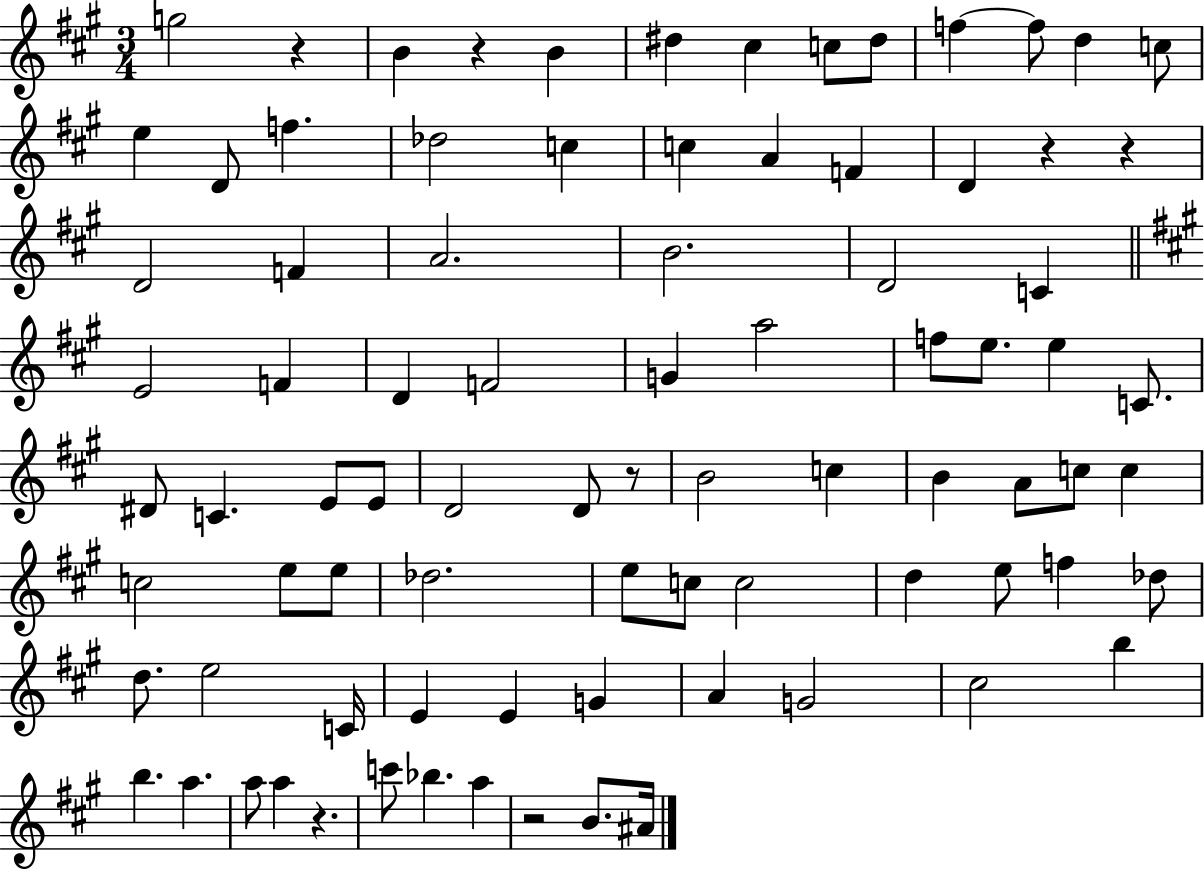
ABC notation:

X:1
T:
M:3/4
L:1/8
K:A
=g4 z2 | B2 z2 B2 | ^d2 c2 =c ^d | =f2- =f d2 =c |
e2 D =f3 | _d4 =c2 | =c2 A2 =F2 | D2 z2 z2 |
D4 =F2 | A6 | B6 | D4 =C2 ||
K:A
E4 =F2 | D2 =F4 | =G2 a4 | =f e3/2 e2 =C3/2 |
^D =C3 E E | D4 D z | B4 =c2 | B2 A =c =c2 |
=c4 e e | _d6 | e =c =c4 | d2 e =f2 _d |
d3/2 e4 =C/2 | E2 E2 =G2 | A2 =G4 | c4 b2 |
b3 a3 | a a2 z3 | =c' _b3 a2 | z4 B3/2 ^A/2 |]